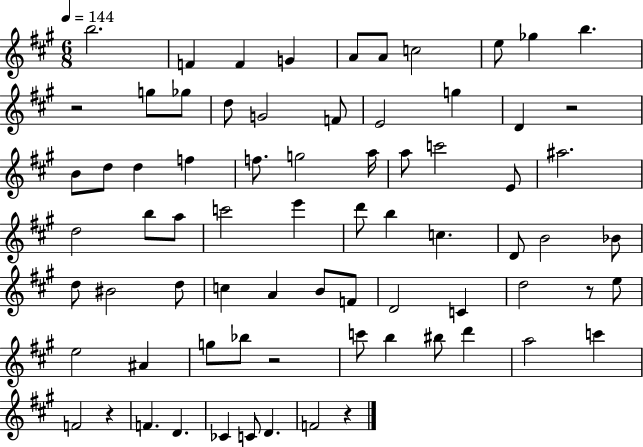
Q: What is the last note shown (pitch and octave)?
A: F4